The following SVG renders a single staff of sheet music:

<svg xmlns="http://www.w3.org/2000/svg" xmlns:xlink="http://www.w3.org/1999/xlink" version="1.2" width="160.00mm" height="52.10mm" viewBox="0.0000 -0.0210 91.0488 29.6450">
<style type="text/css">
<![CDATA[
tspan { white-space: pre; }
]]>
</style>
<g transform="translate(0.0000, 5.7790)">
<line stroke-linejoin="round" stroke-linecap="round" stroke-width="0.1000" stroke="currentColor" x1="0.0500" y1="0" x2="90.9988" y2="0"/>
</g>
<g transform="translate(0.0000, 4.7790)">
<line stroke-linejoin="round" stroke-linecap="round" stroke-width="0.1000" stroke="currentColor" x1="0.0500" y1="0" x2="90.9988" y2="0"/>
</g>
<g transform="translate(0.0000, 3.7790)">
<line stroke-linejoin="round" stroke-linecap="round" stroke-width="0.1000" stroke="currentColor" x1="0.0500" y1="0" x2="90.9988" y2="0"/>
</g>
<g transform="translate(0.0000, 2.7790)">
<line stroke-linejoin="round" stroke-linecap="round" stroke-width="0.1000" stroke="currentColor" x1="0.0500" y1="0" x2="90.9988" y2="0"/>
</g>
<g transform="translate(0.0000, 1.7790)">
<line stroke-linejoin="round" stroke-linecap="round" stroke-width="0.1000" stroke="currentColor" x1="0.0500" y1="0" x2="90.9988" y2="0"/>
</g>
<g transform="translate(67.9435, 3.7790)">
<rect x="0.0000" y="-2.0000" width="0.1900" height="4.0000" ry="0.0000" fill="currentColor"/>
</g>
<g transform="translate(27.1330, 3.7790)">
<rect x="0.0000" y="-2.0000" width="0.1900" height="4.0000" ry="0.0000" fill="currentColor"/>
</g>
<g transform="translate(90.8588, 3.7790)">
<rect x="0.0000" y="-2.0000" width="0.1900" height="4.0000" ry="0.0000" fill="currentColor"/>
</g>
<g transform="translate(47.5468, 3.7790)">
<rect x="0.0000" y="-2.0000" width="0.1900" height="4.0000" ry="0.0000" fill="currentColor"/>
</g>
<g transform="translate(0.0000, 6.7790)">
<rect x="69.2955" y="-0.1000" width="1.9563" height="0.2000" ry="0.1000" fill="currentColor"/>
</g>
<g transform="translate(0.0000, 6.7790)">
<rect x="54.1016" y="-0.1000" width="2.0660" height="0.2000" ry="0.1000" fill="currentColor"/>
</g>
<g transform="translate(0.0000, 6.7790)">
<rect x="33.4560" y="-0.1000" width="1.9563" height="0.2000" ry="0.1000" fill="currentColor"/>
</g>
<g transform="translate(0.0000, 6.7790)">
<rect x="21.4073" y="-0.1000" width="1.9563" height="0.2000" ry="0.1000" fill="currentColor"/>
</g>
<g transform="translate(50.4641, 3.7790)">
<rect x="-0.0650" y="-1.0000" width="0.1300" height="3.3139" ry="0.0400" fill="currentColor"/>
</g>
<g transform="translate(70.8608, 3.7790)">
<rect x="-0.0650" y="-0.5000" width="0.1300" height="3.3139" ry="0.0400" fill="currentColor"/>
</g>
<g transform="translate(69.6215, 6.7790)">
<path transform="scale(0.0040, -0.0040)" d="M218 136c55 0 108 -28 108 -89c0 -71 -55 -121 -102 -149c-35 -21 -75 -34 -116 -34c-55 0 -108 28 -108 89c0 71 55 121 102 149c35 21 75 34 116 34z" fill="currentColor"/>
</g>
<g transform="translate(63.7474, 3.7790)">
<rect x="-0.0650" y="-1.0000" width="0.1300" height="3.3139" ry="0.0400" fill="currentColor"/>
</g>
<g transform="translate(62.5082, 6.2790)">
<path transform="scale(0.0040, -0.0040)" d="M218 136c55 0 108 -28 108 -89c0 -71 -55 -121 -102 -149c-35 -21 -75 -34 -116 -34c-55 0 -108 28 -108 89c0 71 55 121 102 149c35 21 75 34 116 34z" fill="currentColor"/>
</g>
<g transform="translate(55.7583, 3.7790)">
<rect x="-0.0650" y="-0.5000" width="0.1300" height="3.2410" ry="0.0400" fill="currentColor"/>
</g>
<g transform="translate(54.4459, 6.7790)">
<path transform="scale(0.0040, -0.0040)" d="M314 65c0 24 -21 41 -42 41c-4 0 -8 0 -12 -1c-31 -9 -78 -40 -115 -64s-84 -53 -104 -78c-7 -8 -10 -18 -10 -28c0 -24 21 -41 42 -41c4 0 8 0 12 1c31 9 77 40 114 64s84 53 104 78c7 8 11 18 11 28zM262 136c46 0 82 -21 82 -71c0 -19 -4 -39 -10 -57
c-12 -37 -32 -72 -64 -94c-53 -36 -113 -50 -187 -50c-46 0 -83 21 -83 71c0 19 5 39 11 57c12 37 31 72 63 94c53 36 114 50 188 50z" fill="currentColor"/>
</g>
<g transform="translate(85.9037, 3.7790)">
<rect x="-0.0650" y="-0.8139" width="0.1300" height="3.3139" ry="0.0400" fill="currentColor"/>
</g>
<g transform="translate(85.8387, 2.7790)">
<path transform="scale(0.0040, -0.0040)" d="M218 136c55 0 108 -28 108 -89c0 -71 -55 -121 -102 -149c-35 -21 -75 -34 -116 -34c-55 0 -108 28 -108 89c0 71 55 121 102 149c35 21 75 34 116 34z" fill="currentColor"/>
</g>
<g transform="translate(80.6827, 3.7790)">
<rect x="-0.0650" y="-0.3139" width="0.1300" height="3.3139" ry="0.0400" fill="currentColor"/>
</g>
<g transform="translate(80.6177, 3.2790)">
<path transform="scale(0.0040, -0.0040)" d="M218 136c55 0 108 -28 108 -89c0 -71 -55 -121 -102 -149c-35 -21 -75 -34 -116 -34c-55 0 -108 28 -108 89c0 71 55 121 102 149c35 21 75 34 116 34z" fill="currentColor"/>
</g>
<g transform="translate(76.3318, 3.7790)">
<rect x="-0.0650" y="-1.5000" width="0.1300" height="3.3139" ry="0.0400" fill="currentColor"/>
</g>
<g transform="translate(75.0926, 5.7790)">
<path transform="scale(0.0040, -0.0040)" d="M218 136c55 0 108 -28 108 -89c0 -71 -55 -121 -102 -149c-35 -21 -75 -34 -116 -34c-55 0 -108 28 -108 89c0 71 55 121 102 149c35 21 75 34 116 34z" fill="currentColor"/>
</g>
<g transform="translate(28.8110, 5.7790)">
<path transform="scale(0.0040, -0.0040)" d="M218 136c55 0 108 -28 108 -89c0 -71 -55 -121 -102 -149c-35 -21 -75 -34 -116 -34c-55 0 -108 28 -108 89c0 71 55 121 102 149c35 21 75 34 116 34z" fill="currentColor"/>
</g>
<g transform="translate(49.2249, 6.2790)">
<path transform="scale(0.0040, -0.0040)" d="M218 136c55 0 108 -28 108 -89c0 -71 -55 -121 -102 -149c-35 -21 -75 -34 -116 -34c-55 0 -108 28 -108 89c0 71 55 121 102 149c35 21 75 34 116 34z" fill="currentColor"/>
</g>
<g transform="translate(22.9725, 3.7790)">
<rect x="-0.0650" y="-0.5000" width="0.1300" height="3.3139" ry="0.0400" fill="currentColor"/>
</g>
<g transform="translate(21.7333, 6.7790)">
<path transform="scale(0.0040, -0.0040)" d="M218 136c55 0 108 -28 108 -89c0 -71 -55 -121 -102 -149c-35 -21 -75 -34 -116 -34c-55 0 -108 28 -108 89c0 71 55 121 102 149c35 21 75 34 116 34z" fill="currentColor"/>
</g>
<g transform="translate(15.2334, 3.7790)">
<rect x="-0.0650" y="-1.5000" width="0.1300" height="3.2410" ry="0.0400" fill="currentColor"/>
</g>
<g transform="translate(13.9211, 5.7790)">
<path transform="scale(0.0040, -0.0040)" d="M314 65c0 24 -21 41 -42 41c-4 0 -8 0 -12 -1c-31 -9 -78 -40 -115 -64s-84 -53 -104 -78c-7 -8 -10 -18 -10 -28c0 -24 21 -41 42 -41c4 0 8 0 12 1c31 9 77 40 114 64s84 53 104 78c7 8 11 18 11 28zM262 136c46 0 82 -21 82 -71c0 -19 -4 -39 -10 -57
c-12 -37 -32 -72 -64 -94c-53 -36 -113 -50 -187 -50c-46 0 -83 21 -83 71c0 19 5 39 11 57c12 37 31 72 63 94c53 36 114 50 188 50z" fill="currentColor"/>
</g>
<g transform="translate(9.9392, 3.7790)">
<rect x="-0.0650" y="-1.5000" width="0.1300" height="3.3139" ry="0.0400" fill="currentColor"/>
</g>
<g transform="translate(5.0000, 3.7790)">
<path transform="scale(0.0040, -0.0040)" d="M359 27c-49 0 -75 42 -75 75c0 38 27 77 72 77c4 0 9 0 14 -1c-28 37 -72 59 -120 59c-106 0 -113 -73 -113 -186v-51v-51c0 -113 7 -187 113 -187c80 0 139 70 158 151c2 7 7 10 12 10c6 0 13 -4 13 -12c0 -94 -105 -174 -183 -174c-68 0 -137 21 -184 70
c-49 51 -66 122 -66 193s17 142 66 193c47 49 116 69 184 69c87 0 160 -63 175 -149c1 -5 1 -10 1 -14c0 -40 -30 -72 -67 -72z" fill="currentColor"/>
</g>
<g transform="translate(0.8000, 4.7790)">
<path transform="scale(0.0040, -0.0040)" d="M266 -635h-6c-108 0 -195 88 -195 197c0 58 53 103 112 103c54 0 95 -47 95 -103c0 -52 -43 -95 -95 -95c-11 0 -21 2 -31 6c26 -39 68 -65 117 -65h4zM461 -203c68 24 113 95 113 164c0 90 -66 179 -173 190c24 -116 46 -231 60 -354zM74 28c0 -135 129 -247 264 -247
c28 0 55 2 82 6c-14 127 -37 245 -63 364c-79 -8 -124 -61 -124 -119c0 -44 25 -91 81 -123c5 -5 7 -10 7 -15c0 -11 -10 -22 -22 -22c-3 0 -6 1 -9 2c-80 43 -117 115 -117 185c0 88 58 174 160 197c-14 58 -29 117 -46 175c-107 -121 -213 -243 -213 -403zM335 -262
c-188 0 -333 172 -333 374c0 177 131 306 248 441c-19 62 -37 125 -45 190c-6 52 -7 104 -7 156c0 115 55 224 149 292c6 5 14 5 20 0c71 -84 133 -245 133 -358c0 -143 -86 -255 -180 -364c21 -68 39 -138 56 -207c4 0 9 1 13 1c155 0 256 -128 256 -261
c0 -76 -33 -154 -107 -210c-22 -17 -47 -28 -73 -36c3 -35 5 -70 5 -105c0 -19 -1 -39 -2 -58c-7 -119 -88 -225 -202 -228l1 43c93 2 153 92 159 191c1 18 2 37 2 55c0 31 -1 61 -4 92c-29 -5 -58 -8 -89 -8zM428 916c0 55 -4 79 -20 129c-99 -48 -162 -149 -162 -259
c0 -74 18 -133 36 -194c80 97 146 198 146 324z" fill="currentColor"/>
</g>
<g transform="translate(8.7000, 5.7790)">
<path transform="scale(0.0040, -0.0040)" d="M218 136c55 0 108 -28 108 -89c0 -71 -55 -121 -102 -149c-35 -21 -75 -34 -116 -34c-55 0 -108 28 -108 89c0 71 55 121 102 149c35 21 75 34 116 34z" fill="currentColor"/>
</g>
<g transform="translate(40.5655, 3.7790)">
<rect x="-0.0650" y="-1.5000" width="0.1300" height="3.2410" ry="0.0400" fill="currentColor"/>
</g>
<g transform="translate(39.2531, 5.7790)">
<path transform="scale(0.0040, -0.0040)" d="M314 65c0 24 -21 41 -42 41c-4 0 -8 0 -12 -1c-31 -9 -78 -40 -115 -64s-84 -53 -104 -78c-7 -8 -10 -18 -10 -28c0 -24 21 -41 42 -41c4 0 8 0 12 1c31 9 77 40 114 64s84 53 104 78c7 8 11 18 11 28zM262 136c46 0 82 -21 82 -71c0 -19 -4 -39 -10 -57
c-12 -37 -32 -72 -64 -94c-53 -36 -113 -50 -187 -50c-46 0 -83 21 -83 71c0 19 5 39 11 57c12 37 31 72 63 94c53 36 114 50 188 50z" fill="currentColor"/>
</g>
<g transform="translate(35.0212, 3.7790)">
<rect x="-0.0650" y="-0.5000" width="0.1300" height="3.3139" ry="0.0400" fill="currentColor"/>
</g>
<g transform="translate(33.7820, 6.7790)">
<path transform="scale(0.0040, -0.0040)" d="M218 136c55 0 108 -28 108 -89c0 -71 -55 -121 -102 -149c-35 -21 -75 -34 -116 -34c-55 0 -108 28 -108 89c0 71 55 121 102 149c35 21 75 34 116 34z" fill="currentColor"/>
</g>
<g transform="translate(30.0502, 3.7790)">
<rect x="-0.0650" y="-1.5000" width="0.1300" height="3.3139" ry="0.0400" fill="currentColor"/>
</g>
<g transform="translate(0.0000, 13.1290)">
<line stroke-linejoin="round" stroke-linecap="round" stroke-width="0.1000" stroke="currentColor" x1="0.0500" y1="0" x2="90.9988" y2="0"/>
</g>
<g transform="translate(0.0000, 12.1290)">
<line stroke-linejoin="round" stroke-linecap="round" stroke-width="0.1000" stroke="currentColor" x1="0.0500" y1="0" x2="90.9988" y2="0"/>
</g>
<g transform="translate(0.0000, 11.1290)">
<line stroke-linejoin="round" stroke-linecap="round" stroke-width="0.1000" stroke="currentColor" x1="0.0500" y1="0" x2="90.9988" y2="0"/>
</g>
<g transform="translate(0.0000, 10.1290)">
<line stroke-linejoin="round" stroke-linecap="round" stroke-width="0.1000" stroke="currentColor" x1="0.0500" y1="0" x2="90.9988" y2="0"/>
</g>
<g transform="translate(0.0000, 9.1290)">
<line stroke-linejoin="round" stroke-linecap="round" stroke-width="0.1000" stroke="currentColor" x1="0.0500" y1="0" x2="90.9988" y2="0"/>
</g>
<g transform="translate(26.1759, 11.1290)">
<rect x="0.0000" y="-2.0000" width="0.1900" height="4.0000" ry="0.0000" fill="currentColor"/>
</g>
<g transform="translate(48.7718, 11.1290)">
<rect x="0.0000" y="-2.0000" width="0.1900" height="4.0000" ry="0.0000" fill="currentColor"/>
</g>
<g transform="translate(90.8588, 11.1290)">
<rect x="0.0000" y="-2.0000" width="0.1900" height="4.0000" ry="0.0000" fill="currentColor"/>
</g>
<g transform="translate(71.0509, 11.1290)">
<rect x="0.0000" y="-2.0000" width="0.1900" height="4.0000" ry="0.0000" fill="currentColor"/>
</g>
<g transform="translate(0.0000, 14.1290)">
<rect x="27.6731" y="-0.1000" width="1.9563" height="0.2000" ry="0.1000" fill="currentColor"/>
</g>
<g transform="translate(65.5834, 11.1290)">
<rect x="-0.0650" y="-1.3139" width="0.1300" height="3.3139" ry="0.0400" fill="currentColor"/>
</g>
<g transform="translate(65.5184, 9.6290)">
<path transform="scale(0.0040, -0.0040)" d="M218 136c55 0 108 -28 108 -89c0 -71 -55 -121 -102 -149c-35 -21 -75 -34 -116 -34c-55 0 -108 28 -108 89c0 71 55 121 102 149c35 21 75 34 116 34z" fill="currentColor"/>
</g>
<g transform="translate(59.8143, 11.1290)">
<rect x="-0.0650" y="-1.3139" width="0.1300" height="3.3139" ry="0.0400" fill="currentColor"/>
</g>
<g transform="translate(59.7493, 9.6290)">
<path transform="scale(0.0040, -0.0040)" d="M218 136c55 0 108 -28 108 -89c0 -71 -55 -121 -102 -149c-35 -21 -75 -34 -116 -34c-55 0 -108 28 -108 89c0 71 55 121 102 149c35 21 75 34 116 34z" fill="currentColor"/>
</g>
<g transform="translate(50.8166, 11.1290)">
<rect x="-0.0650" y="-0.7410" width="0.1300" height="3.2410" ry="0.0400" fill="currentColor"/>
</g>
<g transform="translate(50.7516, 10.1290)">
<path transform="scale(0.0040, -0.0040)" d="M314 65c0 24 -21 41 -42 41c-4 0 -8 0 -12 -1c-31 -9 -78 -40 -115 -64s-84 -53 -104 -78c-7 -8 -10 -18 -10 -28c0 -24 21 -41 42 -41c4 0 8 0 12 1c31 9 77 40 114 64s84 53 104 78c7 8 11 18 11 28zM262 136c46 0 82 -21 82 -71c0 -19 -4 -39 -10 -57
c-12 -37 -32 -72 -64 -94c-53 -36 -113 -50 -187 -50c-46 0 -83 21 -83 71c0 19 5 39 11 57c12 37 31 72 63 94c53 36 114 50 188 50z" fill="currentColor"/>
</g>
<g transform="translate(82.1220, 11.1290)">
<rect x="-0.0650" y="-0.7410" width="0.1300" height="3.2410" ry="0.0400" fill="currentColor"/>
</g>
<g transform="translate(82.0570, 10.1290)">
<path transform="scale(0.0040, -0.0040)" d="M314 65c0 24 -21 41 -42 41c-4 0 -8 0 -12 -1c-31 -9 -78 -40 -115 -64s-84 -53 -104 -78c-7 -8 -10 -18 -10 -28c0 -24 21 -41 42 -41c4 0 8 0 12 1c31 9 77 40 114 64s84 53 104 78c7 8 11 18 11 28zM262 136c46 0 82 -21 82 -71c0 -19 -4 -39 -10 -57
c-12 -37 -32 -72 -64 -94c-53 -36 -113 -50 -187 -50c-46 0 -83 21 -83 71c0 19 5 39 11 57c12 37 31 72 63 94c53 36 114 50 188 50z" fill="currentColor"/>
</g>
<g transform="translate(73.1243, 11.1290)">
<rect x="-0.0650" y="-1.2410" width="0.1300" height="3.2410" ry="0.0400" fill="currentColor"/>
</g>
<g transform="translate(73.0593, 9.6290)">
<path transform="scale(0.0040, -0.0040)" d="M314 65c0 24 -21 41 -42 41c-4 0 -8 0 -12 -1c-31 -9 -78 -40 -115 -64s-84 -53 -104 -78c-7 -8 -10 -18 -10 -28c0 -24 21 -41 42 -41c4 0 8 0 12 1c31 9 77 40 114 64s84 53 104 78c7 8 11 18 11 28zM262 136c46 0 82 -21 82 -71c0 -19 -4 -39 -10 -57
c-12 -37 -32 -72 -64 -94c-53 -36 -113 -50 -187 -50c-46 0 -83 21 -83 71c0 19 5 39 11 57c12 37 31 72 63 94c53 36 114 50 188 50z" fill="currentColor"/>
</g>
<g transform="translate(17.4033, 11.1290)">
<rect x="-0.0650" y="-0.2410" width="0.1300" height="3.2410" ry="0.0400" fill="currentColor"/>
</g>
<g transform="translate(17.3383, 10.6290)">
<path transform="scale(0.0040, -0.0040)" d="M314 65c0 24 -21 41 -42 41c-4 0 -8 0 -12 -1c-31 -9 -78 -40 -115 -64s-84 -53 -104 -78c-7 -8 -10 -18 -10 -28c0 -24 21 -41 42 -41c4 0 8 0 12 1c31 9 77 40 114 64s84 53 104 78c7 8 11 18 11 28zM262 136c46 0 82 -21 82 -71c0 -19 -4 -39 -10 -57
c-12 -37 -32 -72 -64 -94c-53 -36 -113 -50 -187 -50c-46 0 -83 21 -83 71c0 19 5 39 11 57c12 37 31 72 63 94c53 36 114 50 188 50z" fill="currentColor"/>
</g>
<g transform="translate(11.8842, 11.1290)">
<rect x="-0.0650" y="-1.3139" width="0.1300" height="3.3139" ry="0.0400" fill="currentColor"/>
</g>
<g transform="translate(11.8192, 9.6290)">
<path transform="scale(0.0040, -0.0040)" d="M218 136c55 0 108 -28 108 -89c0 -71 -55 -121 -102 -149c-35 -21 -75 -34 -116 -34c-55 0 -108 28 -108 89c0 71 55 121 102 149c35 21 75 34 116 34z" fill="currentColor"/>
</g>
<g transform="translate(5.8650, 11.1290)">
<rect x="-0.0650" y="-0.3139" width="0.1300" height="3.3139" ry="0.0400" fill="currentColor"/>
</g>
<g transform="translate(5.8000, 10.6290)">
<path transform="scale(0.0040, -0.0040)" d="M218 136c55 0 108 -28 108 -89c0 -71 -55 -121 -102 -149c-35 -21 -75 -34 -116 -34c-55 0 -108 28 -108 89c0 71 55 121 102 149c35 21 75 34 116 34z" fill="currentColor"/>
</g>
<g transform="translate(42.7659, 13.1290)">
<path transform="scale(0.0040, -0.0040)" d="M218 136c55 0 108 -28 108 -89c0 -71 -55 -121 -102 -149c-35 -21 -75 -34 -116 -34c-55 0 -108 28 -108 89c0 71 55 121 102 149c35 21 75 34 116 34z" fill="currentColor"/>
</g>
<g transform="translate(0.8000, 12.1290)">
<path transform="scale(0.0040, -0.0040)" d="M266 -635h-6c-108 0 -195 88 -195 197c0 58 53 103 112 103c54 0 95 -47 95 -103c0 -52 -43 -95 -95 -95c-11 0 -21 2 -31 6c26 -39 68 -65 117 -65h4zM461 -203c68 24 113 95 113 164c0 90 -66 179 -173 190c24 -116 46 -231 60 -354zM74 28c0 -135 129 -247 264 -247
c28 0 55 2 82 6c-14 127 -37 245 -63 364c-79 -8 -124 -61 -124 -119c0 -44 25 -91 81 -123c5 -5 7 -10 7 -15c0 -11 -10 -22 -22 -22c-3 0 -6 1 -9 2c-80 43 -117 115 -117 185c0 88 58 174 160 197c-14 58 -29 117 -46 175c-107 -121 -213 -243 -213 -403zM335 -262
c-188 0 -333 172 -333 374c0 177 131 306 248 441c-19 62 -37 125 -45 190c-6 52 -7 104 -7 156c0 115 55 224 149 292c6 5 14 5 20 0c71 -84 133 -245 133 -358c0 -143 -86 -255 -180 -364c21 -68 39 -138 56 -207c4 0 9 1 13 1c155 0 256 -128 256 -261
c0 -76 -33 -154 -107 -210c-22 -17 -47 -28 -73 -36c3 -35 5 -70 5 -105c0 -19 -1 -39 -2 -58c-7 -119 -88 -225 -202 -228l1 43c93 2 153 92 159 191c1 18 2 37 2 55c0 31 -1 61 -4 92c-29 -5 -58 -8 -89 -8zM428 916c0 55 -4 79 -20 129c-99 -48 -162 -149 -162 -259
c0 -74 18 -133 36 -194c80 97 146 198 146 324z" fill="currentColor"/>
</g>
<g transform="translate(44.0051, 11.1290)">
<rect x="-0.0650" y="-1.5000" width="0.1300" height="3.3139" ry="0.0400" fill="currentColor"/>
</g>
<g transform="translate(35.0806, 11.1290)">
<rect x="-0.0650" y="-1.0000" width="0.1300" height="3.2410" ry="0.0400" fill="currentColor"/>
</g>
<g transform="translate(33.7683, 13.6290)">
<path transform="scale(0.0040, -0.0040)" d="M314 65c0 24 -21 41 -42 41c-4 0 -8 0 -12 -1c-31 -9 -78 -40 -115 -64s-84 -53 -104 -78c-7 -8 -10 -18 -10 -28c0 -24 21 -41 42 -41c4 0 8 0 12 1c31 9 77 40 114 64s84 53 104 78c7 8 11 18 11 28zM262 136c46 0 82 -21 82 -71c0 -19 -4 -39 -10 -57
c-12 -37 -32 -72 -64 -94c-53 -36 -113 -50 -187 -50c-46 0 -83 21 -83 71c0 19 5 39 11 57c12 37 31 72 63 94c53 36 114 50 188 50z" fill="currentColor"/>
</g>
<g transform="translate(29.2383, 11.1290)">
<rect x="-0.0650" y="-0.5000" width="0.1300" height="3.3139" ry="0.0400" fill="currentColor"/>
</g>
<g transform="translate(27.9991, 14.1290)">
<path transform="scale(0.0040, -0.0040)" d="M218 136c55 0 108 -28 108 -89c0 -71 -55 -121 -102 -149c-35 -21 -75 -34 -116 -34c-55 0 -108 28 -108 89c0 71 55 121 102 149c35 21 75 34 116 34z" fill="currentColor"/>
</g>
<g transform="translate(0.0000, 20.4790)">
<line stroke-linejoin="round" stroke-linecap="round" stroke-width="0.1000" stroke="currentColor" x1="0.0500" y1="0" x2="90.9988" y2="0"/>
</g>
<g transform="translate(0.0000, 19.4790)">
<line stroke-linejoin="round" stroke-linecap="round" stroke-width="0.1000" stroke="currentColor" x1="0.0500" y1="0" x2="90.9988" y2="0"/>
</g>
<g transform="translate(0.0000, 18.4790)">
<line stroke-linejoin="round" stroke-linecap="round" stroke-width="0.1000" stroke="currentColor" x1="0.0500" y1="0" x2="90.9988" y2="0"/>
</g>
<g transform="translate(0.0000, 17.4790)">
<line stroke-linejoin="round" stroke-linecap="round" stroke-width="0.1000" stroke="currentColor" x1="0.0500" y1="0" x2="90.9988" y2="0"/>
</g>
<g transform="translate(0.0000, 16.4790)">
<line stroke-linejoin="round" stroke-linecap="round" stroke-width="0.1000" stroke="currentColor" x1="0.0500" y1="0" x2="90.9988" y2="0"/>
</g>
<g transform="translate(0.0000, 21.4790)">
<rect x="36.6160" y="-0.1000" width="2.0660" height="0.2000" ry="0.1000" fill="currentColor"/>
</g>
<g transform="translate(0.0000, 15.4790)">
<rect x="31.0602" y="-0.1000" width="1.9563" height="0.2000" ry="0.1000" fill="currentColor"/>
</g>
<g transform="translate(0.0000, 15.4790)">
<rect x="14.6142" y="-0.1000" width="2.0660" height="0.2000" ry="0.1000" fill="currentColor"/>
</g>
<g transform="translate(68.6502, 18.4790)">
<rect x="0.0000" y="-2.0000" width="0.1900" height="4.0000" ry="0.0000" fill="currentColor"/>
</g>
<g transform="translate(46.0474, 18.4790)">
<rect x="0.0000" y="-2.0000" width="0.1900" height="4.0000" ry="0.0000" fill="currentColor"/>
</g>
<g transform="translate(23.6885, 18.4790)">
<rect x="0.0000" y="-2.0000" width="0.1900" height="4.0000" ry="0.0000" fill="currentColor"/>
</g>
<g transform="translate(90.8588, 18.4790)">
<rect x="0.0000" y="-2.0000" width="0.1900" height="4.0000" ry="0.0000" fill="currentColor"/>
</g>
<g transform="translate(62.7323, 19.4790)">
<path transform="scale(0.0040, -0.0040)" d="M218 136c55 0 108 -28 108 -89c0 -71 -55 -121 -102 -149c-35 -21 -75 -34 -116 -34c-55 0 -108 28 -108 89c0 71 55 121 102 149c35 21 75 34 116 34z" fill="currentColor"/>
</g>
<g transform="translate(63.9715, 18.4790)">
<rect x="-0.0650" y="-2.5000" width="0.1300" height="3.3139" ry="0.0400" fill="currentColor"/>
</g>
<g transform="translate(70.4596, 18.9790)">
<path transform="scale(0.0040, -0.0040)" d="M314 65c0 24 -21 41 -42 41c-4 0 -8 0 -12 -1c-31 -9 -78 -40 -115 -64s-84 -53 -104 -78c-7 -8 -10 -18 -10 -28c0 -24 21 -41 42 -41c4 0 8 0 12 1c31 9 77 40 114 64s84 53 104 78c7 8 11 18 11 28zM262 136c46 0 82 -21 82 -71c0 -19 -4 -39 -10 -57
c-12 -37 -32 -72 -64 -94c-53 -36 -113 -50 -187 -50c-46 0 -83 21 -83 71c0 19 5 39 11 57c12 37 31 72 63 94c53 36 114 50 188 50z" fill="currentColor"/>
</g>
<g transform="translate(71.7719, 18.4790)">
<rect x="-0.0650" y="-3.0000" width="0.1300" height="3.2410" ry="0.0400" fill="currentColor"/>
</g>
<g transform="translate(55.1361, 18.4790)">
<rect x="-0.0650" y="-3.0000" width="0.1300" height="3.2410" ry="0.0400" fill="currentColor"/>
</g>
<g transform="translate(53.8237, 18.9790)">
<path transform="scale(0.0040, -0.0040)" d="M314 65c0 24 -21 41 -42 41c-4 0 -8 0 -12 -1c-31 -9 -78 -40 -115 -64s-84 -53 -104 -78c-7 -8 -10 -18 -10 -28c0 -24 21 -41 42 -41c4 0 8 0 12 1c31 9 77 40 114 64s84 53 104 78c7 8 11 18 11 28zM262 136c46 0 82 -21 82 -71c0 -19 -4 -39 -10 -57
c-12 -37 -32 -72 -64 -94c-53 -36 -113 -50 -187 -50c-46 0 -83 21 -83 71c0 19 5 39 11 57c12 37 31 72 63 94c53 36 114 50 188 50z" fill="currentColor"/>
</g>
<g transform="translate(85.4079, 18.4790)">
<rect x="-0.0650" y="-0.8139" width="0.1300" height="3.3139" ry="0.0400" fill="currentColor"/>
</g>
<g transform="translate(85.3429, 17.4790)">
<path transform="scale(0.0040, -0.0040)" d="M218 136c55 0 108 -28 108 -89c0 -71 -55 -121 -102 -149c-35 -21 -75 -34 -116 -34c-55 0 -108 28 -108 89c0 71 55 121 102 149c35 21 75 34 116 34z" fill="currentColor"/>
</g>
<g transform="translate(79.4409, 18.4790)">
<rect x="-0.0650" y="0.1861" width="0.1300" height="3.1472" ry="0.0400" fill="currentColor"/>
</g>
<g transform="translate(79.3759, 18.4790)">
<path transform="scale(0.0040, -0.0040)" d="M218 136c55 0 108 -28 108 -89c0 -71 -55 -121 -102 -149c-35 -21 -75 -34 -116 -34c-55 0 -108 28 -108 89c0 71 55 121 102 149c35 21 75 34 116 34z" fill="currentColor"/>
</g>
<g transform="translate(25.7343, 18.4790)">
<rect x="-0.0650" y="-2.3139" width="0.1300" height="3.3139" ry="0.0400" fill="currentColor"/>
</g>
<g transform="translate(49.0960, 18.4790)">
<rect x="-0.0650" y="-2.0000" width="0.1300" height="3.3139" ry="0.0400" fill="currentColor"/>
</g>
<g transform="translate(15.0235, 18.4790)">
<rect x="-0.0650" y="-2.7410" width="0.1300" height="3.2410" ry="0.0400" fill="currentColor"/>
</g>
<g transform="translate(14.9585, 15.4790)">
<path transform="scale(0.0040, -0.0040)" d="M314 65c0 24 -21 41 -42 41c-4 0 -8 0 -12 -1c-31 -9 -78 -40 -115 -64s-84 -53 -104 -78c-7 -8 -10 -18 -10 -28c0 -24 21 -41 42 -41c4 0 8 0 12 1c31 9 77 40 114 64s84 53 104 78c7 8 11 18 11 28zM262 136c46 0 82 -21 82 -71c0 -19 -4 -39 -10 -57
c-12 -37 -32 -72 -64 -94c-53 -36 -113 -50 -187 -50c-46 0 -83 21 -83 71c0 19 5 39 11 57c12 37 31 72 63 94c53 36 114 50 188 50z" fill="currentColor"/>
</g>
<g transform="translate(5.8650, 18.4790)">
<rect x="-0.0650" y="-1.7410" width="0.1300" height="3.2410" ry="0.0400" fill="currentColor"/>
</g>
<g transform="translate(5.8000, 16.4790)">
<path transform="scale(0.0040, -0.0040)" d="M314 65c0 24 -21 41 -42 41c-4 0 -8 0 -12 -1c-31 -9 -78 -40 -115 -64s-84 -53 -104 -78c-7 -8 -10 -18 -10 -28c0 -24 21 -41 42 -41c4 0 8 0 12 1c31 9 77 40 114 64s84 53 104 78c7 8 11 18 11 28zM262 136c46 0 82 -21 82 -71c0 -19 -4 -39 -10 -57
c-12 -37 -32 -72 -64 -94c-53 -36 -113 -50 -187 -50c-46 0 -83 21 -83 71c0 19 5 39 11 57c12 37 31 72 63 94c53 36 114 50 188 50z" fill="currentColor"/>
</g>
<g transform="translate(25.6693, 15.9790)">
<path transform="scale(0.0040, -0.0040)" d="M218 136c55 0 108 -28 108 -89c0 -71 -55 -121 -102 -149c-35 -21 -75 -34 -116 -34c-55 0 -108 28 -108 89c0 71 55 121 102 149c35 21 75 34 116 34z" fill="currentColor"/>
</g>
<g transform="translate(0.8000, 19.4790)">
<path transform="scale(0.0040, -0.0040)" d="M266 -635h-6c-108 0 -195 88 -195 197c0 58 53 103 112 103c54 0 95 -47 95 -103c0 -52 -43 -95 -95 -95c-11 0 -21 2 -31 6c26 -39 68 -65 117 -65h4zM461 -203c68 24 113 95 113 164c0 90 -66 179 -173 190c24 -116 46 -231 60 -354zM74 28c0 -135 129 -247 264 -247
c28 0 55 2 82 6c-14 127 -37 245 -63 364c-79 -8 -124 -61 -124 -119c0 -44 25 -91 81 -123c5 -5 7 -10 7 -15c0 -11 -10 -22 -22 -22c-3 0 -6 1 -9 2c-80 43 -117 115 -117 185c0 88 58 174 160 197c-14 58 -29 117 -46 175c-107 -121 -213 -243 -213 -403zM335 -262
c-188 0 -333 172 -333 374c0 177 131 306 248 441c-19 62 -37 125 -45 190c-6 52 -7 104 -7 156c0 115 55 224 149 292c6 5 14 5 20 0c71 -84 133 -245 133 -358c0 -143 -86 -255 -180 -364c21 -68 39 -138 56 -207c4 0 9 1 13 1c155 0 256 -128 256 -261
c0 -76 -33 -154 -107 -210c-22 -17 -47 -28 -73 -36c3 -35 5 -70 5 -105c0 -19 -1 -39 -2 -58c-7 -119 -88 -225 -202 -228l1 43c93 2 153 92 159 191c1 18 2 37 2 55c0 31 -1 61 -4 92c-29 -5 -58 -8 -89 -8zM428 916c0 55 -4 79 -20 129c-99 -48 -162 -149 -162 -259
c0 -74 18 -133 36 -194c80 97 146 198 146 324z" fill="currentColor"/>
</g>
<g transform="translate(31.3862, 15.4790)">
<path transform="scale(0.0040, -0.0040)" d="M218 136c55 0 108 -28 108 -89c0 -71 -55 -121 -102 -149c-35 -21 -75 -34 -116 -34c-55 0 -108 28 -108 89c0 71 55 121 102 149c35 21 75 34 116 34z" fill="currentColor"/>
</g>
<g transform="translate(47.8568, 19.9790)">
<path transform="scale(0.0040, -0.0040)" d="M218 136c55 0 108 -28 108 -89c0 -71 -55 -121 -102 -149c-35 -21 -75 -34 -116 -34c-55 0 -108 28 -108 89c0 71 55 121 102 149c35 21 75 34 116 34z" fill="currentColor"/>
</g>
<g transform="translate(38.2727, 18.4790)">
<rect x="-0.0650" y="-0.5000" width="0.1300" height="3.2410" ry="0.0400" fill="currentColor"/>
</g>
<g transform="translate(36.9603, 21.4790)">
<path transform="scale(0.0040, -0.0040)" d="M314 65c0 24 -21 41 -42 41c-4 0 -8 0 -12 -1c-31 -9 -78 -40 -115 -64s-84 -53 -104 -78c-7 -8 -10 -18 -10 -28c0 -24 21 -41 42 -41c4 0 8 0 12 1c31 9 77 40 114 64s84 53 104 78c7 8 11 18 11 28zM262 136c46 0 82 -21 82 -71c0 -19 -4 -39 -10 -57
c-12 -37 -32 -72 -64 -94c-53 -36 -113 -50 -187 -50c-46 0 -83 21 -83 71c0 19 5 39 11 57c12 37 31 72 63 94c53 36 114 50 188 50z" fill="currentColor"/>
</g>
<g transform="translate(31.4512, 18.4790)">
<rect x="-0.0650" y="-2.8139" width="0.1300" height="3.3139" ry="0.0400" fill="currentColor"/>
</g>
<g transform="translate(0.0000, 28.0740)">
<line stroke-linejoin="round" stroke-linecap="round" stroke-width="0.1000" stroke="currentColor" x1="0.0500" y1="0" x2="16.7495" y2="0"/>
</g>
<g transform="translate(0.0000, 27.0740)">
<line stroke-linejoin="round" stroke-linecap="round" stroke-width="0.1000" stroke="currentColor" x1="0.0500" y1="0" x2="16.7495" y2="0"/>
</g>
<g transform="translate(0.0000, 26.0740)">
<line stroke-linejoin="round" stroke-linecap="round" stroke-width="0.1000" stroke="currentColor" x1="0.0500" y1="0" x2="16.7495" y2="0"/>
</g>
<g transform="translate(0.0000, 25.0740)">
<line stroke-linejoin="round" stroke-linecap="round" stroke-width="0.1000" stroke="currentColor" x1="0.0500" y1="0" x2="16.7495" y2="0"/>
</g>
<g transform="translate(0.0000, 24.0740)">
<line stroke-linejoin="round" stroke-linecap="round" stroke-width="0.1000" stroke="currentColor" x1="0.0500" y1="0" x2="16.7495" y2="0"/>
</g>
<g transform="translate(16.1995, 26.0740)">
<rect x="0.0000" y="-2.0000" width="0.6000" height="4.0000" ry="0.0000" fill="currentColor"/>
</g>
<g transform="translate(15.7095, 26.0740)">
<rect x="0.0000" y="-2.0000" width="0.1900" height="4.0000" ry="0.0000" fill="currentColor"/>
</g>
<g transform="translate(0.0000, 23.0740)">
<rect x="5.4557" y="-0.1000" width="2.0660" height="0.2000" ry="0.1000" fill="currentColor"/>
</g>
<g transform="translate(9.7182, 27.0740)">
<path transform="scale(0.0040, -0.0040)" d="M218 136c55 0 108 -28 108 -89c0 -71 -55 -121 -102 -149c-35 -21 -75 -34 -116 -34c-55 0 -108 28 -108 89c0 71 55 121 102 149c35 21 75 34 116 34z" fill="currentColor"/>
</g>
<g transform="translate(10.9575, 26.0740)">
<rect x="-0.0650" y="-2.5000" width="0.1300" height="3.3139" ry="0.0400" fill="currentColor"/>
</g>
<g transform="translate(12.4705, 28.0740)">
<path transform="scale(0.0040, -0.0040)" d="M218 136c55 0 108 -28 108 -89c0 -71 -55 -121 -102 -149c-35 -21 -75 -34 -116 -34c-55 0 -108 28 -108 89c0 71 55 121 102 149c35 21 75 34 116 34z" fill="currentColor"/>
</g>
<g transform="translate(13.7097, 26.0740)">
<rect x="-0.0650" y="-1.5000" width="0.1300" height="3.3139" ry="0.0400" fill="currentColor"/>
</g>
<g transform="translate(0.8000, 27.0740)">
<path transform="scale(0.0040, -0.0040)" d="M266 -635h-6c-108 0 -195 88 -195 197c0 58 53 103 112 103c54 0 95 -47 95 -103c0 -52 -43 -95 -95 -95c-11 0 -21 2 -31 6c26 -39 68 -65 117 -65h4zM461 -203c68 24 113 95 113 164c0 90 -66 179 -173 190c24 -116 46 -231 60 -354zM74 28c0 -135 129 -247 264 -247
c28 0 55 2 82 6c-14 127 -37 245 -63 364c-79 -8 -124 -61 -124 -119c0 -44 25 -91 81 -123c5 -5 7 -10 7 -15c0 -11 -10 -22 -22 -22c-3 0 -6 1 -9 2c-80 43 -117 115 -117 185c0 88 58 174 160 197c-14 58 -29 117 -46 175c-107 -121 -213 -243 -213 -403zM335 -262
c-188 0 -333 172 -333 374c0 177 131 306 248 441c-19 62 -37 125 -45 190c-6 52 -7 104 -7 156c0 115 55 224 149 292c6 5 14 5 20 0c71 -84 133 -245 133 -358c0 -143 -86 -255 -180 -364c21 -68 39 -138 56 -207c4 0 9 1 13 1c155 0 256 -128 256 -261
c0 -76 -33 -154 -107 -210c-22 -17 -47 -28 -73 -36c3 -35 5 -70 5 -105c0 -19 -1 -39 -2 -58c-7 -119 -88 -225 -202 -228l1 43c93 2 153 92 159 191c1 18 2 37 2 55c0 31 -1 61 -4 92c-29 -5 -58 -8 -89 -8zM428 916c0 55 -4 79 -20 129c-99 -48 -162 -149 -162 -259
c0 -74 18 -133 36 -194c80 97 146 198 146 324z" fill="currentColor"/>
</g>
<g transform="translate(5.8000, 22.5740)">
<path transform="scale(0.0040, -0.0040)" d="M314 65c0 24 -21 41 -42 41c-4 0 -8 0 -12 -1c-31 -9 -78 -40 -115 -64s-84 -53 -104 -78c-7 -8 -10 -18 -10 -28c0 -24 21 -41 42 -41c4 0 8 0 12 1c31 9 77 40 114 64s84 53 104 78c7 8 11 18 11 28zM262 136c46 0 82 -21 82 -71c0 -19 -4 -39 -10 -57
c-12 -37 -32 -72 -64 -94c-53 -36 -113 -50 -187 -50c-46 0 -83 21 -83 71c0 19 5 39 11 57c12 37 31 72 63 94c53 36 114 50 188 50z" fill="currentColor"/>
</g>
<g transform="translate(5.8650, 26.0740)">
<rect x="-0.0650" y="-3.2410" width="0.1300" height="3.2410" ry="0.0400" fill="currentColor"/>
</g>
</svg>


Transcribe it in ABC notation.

X:1
T:
M:C
L:1/8
K:C
E2 E4 C2 | E2 C2 E4 | D2 C4 D2 | C2 E2 c2 d2 |
c2 e2 c4 | C2 D4 E2 | d4 e2 e2 | e4 d4 |
f4 a4 | g2 a2 C4 | F2 A4 G2 | A4 B2 d2 |
b4 G2 E2 |]